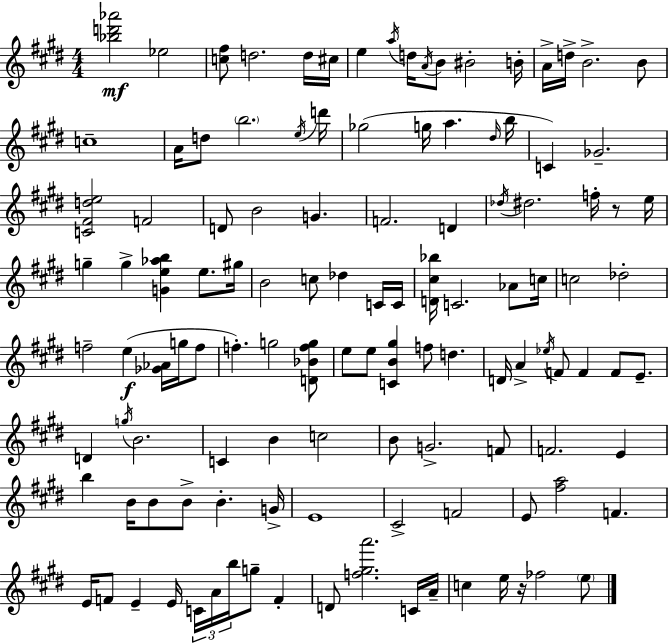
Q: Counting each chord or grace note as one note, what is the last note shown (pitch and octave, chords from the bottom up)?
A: E5